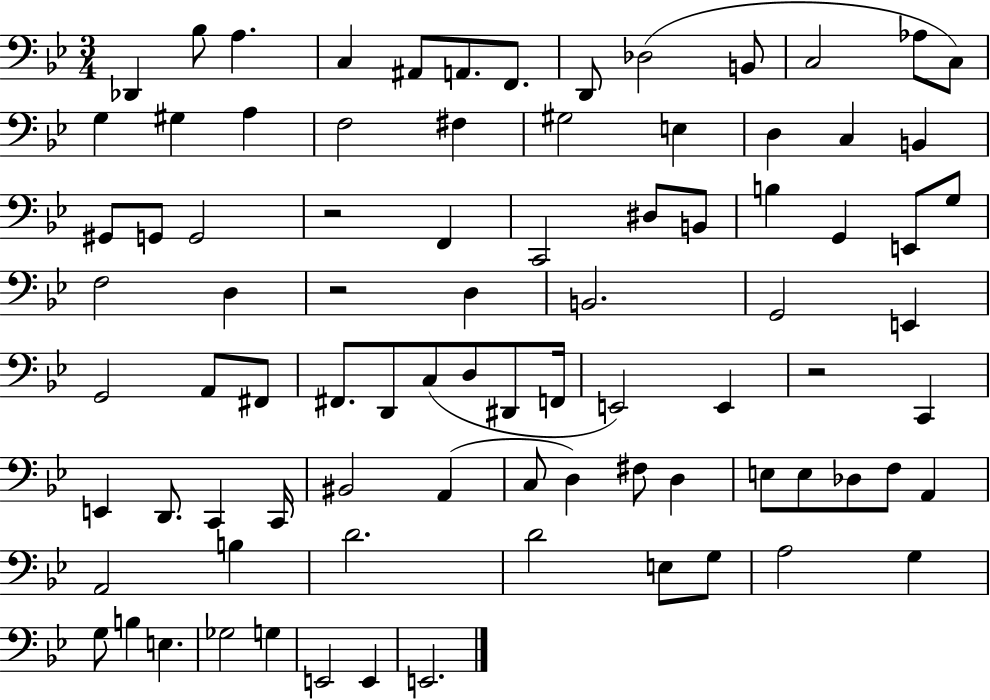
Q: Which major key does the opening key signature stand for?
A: Bb major